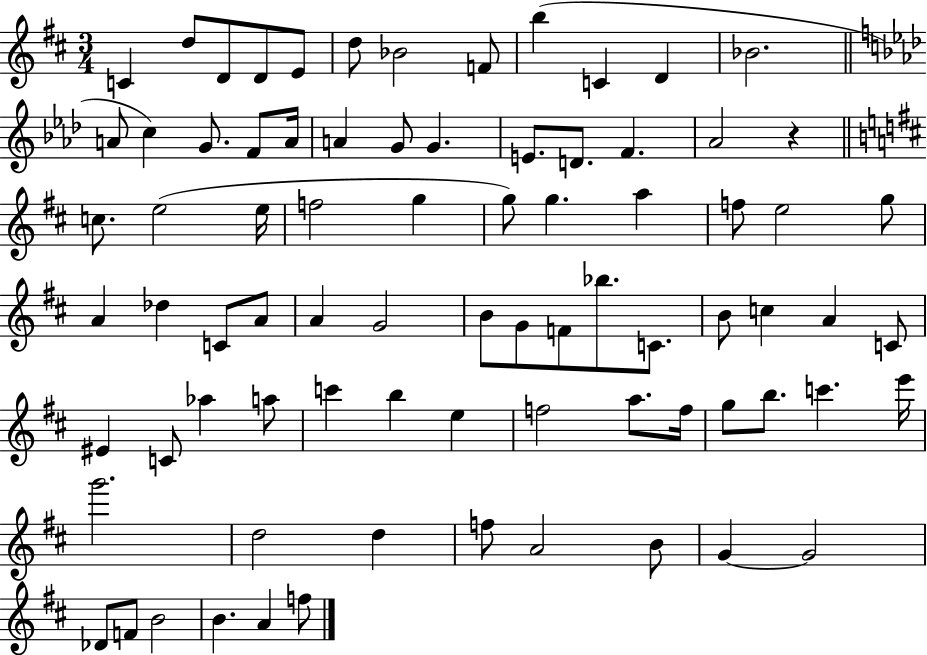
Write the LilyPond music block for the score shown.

{
  \clef treble
  \numericTimeSignature
  \time 3/4
  \key d \major
  c'4 d''8 d'8 d'8 e'8 | d''8 bes'2 f'8 | b''4( c'4 d'4 | bes'2. | \break \bar "||" \break \key aes \major a'8 c''4) g'8. f'8 a'16 | a'4 g'8 g'4. | e'8. d'8. f'4. | aes'2 r4 | \break \bar "||" \break \key b \minor c''8. e''2( e''16 | f''2 g''4 | g''8) g''4. a''4 | f''8 e''2 g''8 | \break a'4 des''4 c'8 a'8 | a'4 g'2 | b'8 g'8 f'8 bes''8. c'8. | b'8 c''4 a'4 c'8 | \break eis'4 c'8 aes''4 a''8 | c'''4 b''4 e''4 | f''2 a''8. f''16 | g''8 b''8. c'''4. e'''16 | \break g'''2. | d''2 d''4 | f''8 a'2 b'8 | g'4~ g'2 | \break des'8 f'8 b'2 | b'4. a'4 f''8 | \bar "|."
}